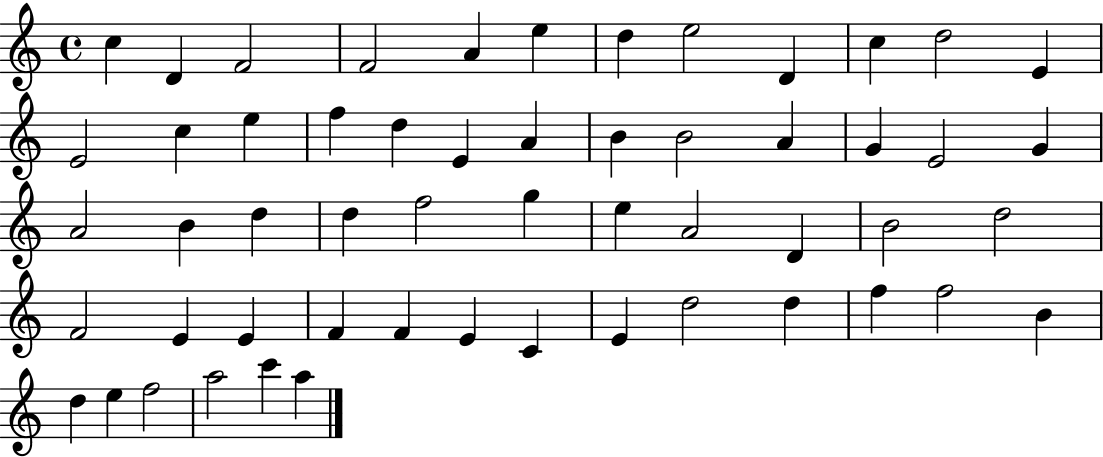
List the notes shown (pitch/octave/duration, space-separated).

C5/q D4/q F4/h F4/h A4/q E5/q D5/q E5/h D4/q C5/q D5/h E4/q E4/h C5/q E5/q F5/q D5/q E4/q A4/q B4/q B4/h A4/q G4/q E4/h G4/q A4/h B4/q D5/q D5/q F5/h G5/q E5/q A4/h D4/q B4/h D5/h F4/h E4/q E4/q F4/q F4/q E4/q C4/q E4/q D5/h D5/q F5/q F5/h B4/q D5/q E5/q F5/h A5/h C6/q A5/q